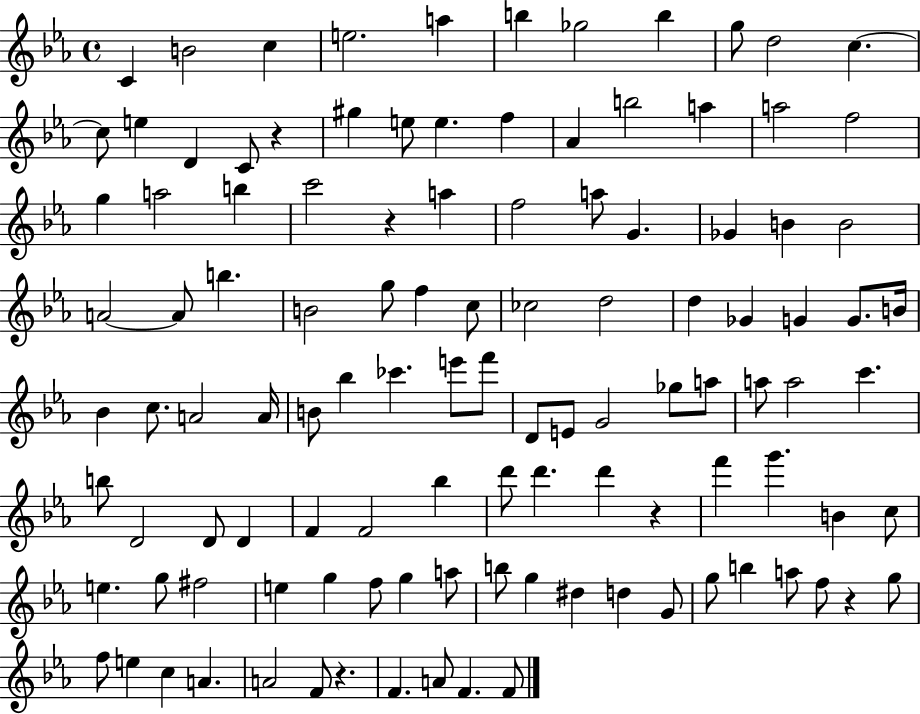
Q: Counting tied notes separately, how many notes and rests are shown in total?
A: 113